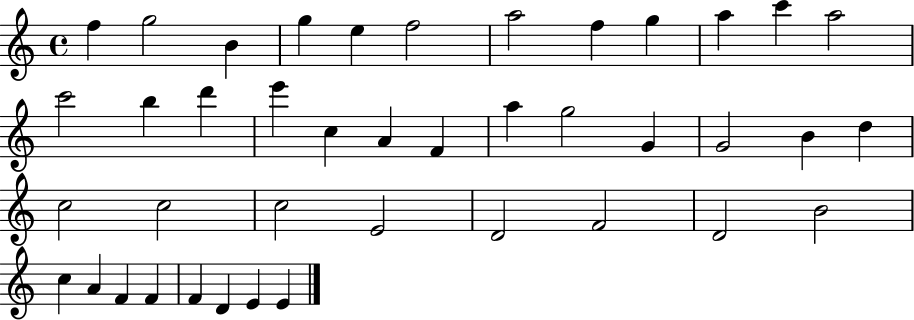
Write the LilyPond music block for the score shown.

{
  \clef treble
  \time 4/4
  \defaultTimeSignature
  \key c \major
  f''4 g''2 b'4 | g''4 e''4 f''2 | a''2 f''4 g''4 | a''4 c'''4 a''2 | \break c'''2 b''4 d'''4 | e'''4 c''4 a'4 f'4 | a''4 g''2 g'4 | g'2 b'4 d''4 | \break c''2 c''2 | c''2 e'2 | d'2 f'2 | d'2 b'2 | \break c''4 a'4 f'4 f'4 | f'4 d'4 e'4 e'4 | \bar "|."
}